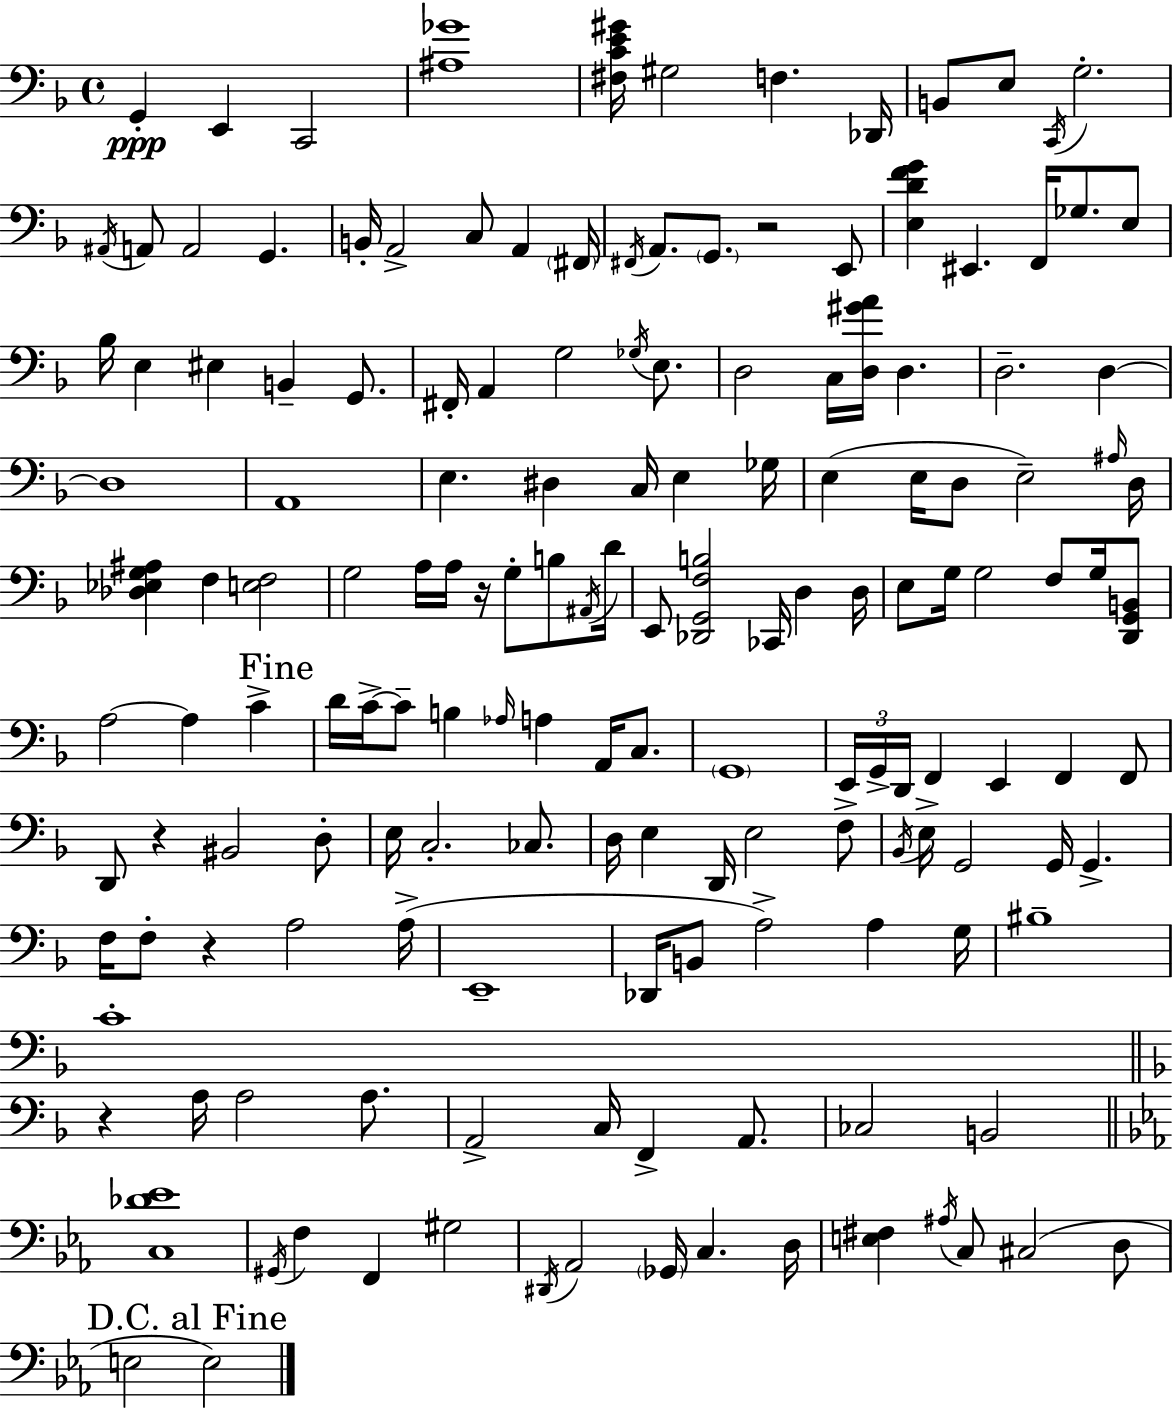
G2/q E2/q C2/h [A#3,Gb4]/w [F#3,C4,E4,G#4]/s G#3/h F3/q. Db2/s B2/e E3/e {C2/s} G3/h. {A#2/s} A2/e A2/h G2/q. B2/s A2/h C3/e A2/q F#2/s {F#2/s} A2/e. G2/e. R/h E2/e [E3,D4,F4,G4]/q E#2/q. F2/s Gb3/e. E3/e Bb3/s E3/q E#3/q B2/q G2/e. F#2/s A2/q G3/h {Gb3/s} E3/e. D3/h C3/s [D3,G#4,A4]/s D3/q. D3/h. D3/q D3/w A2/w E3/q. D#3/q C3/s E3/q Gb3/s E3/q E3/s D3/e E3/h {A#3/s} D3/s [Db3,Eb3,G3,A#3]/q F3/q [E3,F3]/h G3/h A3/s A3/s R/s G3/e B3/e {A#2/s} D4/s E2/e [Db2,G2,F3,B3]/h Cb2/s D3/q D3/s E3/e G3/s G3/h F3/e G3/s [D2,G2,B2]/e A3/h A3/q C4/q D4/s C4/s C4/e B3/q {Ab3/s} A3/q A2/s C3/e. G2/w 3(E2/s G2/s D2/s) F2/q E2/q F2/q F2/e D2/e R/q B#2/h D3/e E3/s C3/h. Cb3/e. D3/s E3/q D2/s E3/h F3/e {Bb2/s} E3/s G2/h G2/s G2/q. F3/s F3/e R/q A3/h A3/s E2/w Db2/s B2/e A3/h A3/q G3/s B#3/w C4/w R/q A3/s A3/h A3/e. A2/h C3/s F2/q A2/e. Cb3/h B2/h [C3,Db4,Eb4]/w {G#2/s} F3/q F2/q G#3/h {D#2/s} Ab2/h Gb2/s C3/q. D3/s [E3,F#3]/q {A#3/s} C3/e C#3/h D3/e E3/h E3/h